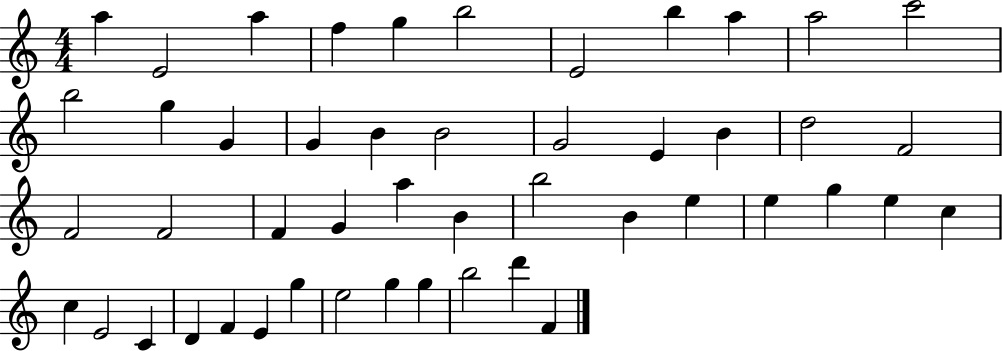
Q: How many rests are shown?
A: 0